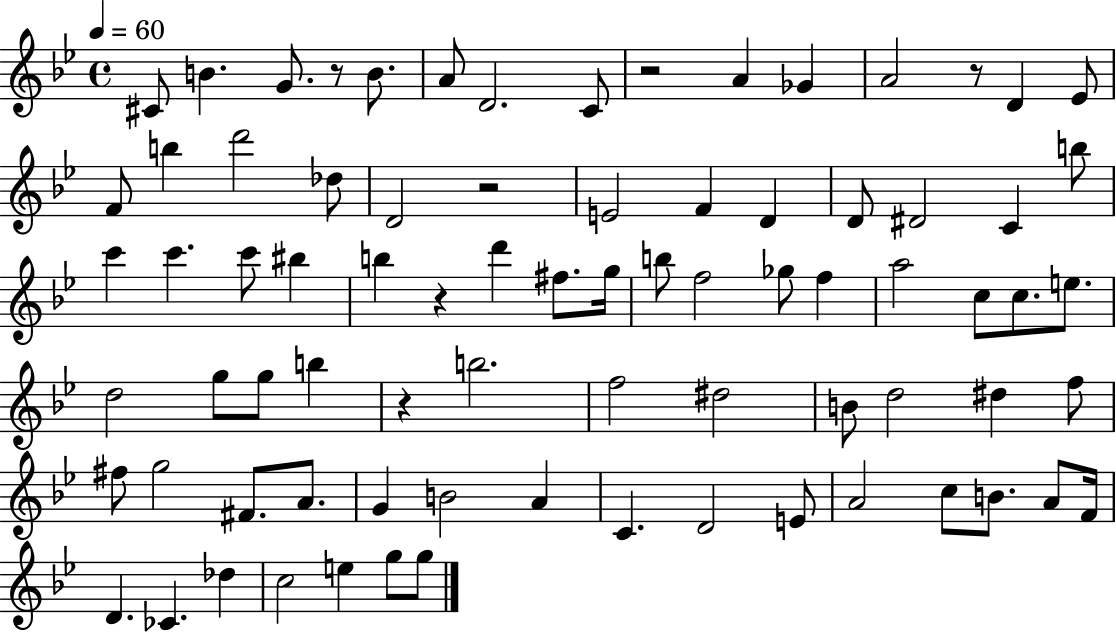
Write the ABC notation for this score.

X:1
T:
M:C
L:1/8
Q:1/4=60
K:Bb
^C =B3 G3/2 z =B3/2 | A D6 C | z4 A2 _G2 | A4 z D2 E |
F =b2 d'4 _d | D4 z4 | =E4 F2 D2 | D ^D4 C2 =b |
c'2 c'3 c' ^b2 | =b2 z2 d'2 ^f3/2 g/2 | =b f4 _g f2 | a4 c c3/2 =e3/2 |
d4 g g =b2 | z2 =b6 | f4 ^d4 | =B d4 ^d2 f |
^f g4 ^F3/2 A3/2 | G2 =B4 A2 | C3 D4 =E | A4 c =B3/2 A F/2 |
D3 _C3 _d2 | c4 =e2 g g |]